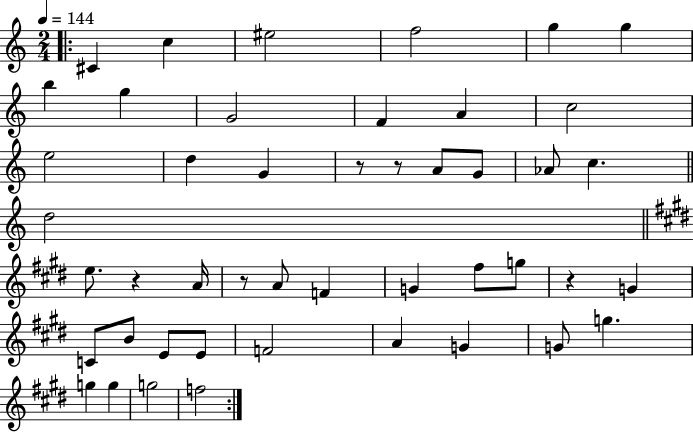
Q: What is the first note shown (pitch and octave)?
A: C#4